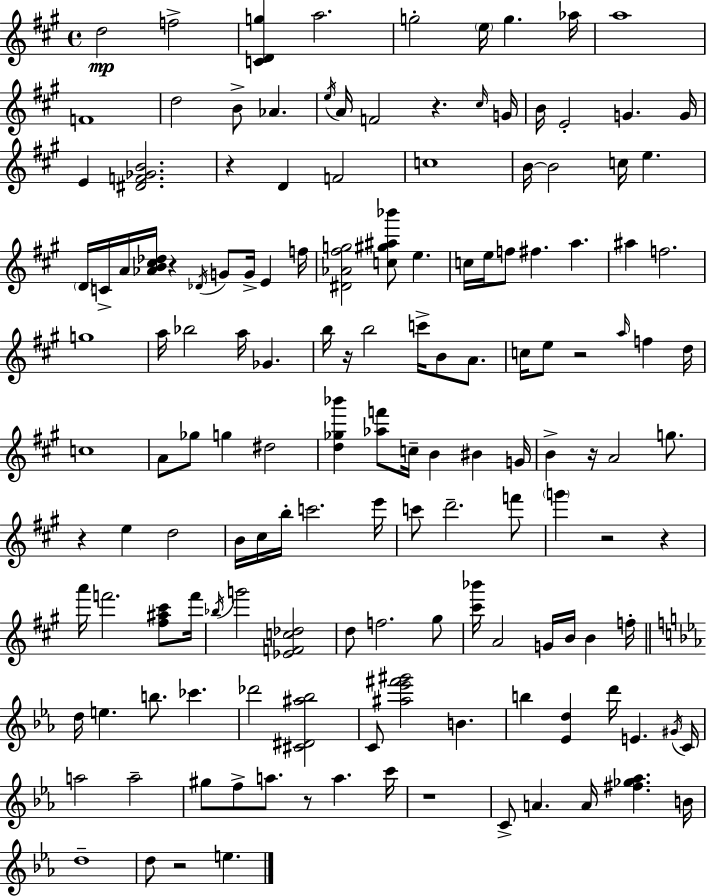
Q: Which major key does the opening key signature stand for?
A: A major